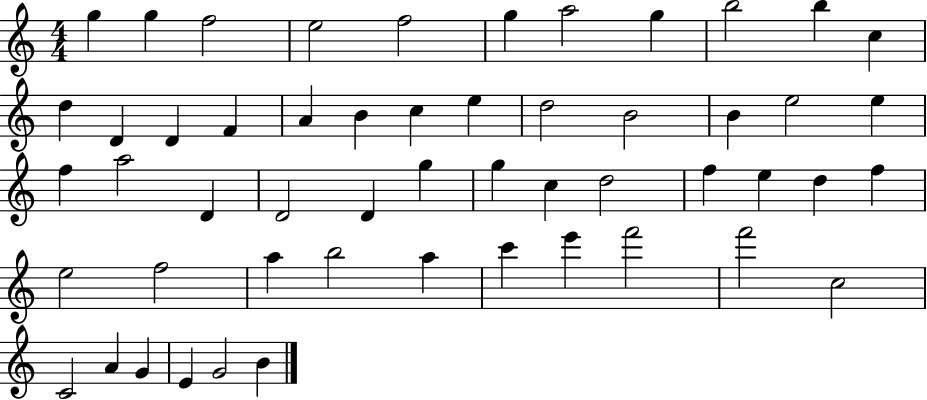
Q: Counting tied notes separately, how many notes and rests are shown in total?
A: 53